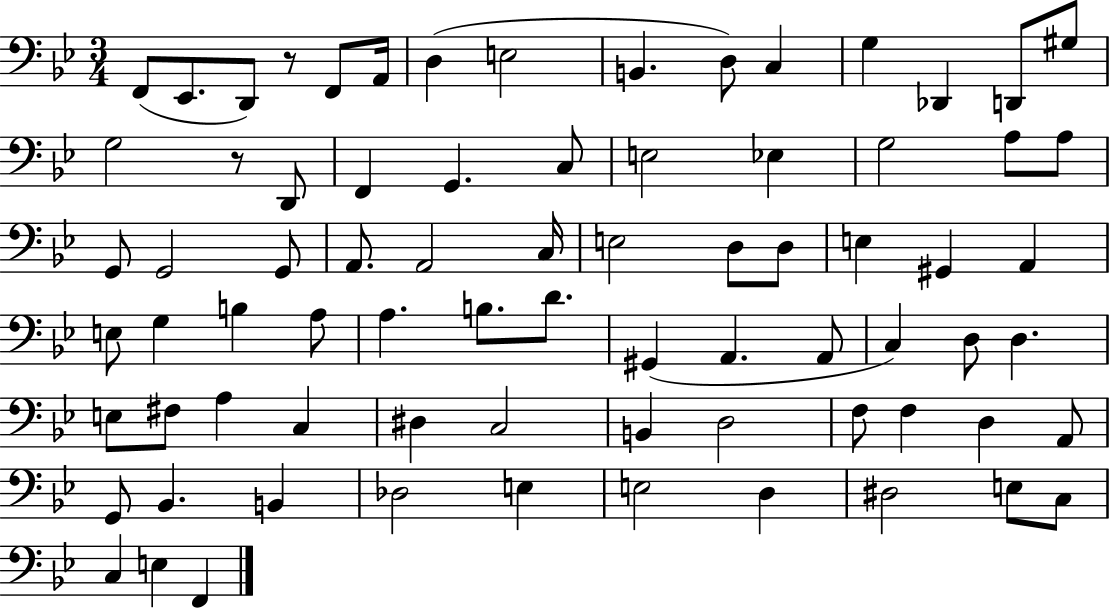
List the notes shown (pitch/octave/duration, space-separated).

F2/e Eb2/e. D2/e R/e F2/e A2/s D3/q E3/h B2/q. D3/e C3/q G3/q Db2/q D2/e G#3/e G3/h R/e D2/e F2/q G2/q. C3/e E3/h Eb3/q G3/h A3/e A3/e G2/e G2/h G2/e A2/e. A2/h C3/s E3/h D3/e D3/e E3/q G#2/q A2/q E3/e G3/q B3/q A3/e A3/q. B3/e. D4/e. G#2/q A2/q. A2/e C3/q D3/e D3/q. E3/e F#3/e A3/q C3/q D#3/q C3/h B2/q D3/h F3/e F3/q D3/q A2/e G2/e Bb2/q. B2/q Db3/h E3/q E3/h D3/q D#3/h E3/e C3/e C3/q E3/q F2/q